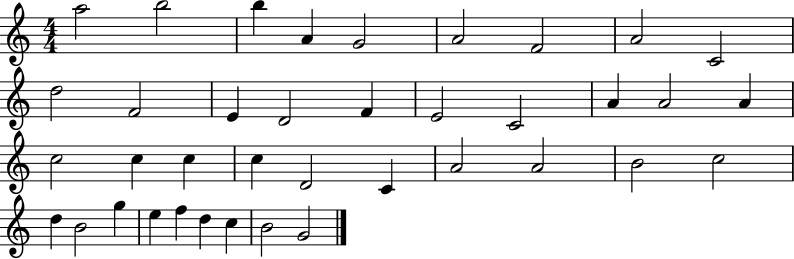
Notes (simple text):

A5/h B5/h B5/q A4/q G4/h A4/h F4/h A4/h C4/h D5/h F4/h E4/q D4/h F4/q E4/h C4/h A4/q A4/h A4/q C5/h C5/q C5/q C5/q D4/h C4/q A4/h A4/h B4/h C5/h D5/q B4/h G5/q E5/q F5/q D5/q C5/q B4/h G4/h